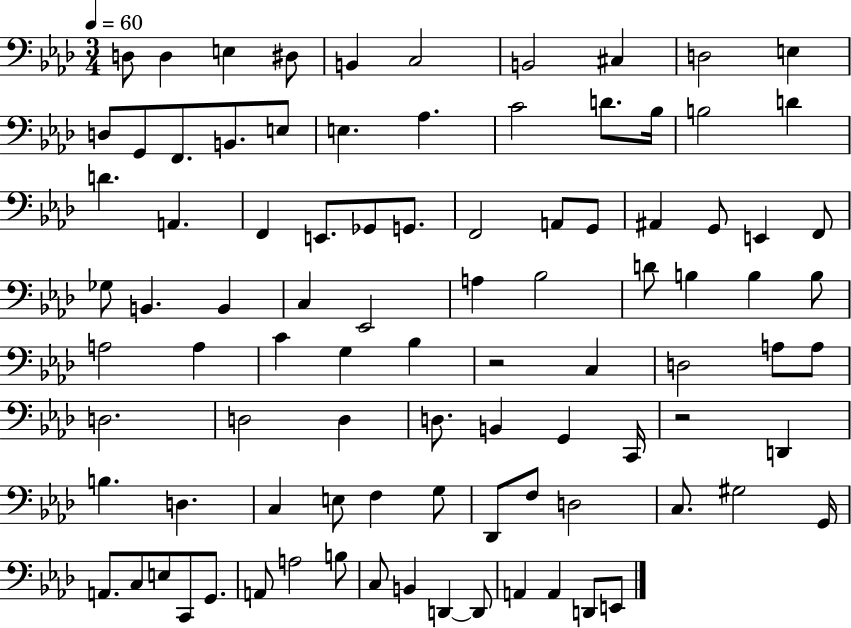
{
  \clef bass
  \numericTimeSignature
  \time 3/4
  \key aes \major
  \tempo 4 = 60
  d8 d4 e4 dis8 | b,4 c2 | b,2 cis4 | d2 e4 | \break d8 g,8 f,8. b,8. e8 | e4. aes4. | c'2 d'8. bes16 | b2 d'4 | \break d'4. a,4. | f,4 e,8. ges,8 g,8. | f,2 a,8 g,8 | ais,4 g,8 e,4 f,8 | \break ges8 b,4. b,4 | c4 ees,2 | a4 bes2 | d'8 b4 b4 b8 | \break a2 a4 | c'4 g4 bes4 | r2 c4 | d2 a8 a8 | \break d2. | d2 d4 | d8. b,4 g,4 c,16 | r2 d,4 | \break b4. d4. | c4 e8 f4 g8 | des,8 f8 d2 | c8. gis2 g,16 | \break a,8. c8 e8 c,8 g,8. | a,8 a2 b8 | c8 b,4 d,4~ d,8 | a,4 a,4 d,8 e,8 | \break \bar "|."
}